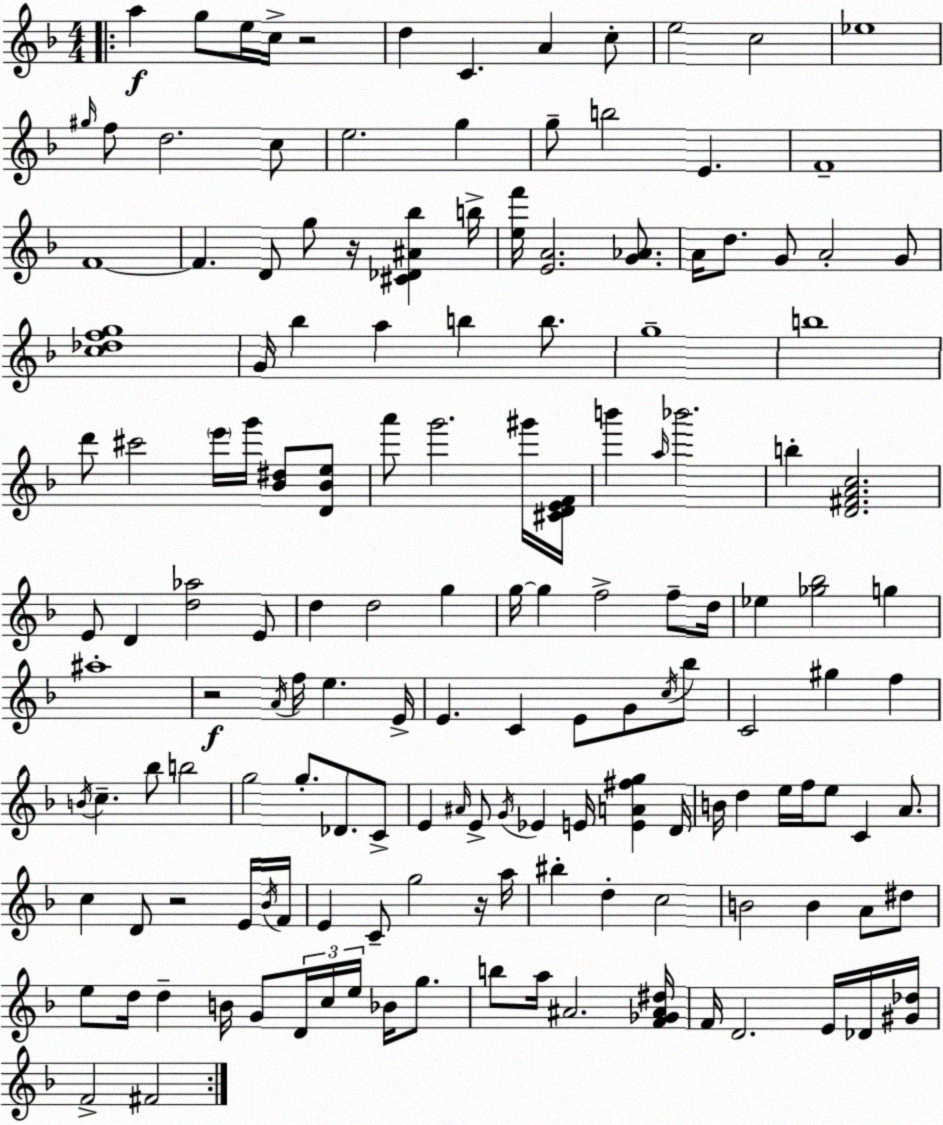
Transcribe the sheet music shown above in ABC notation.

X:1
T:
M:4/4
L:1/8
K:F
|: !f!a2 g e/2 !accent!c/2 z4 | d2 C3 A2 .c | e4 c4 | _e8 |
{^g/2} f d6 c | e6 g2 | !tenuto!g =b4 E3 | !tenuto!F8 |
F8- | F3 D g z/2 [^C_D^Ab]2 !accent!=b/2 | [ef']/2 [EA]6 [G_A]3/2 | A/2 d3/2 G .A4 G |
[c_dfg]8 | G/2 b2 a2 =b2 =b3/2 | !tenuto!g8 | =b8 |
d' ^c'4 e'/2 g'/2 [B^d] [=DBe] | a' g'6 ^g'/2 [^CDEF]/2 | =b'2 {a/2} _b'6 | .=b2 [D^FAc]6 |
E D2 [d_a]4 E | d2 d4 g2 | g/2- g2 !accent!f4 !tenuto!f d/2 | _e2 [_gb]4 =g2 |
.^a8 | !f!z4 {/A/2} f/2 e3 !accent!E/2 | E3 C2 E G {/c/2} b | C4 ^g2 f2 |
{/=B/2} !tenuto!c3 _b =b4 | g4 .g3/2 _D3/2 !accent!C | E2 {^A/2} !accent!E {/G/2} _E2 =E/2 [=E=A^fg]2 D/2 | =B/2 d2 e/2 f/2 e C2 A3/2 |
c2 D z4 E/2 {/B/2} F/2 | E2 !tenuto!C g4 z/2 a/2 | .^b2 .d2 c4 | =B4 =B2 A ^d |
e d/2 !tenuto!d2 =B/2 G (3D/2 c/2 e/2 _B/2 g3/2 | =b a/2 ^A6 [F_G^A^d]/2 | F/2 D6 E/2 _D/2 [^G_d]/2 | !accent!F4 ^F4 :|